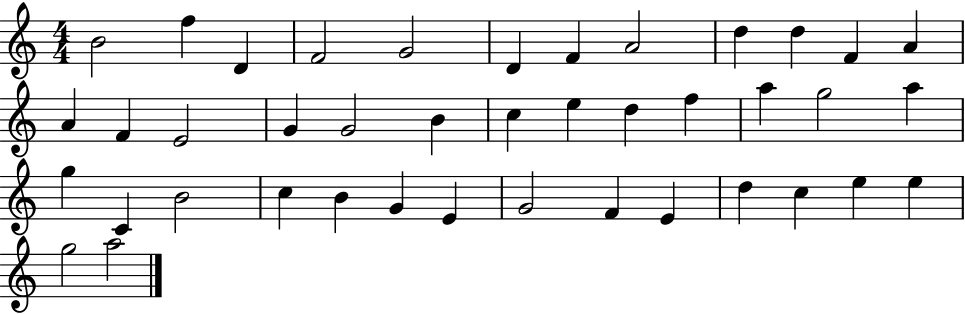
X:1
T:
M:4/4
L:1/8
K:C
B4 f2 D2 | F4 G4 | D2 F2 A4 | d2 d2 F2 A2 |
A2 F2 E4 | G2 G4 B2 | c2 e2 d2 f2 | a2 g4 a2 |
g2 C2 B4 | c2 B2 G2 E2 | G4 F2 E2 | d2 c2 e2 e2 |
g4 a4 |]